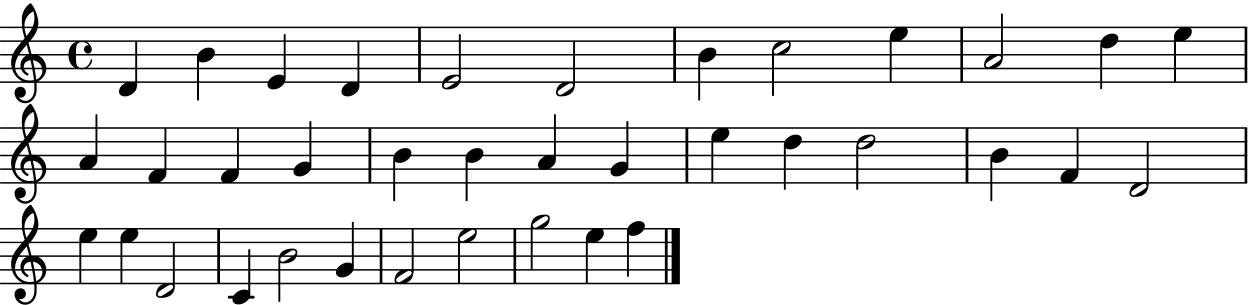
{
  \clef treble
  \time 4/4
  \defaultTimeSignature
  \key c \major
  d'4 b'4 e'4 d'4 | e'2 d'2 | b'4 c''2 e''4 | a'2 d''4 e''4 | \break a'4 f'4 f'4 g'4 | b'4 b'4 a'4 g'4 | e''4 d''4 d''2 | b'4 f'4 d'2 | \break e''4 e''4 d'2 | c'4 b'2 g'4 | f'2 e''2 | g''2 e''4 f''4 | \break \bar "|."
}